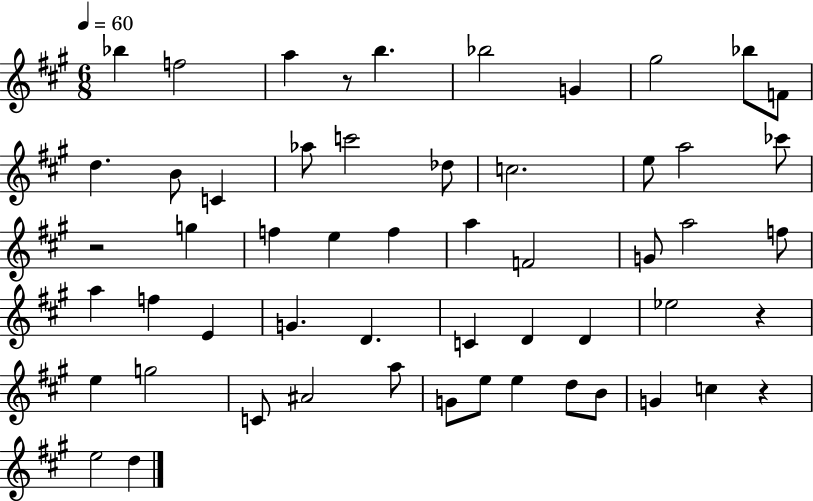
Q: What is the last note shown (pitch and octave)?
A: D5